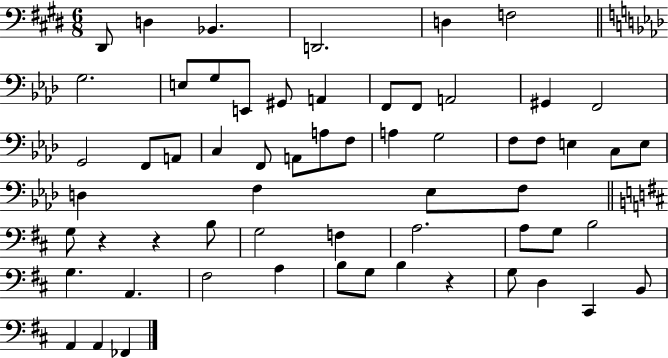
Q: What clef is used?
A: bass